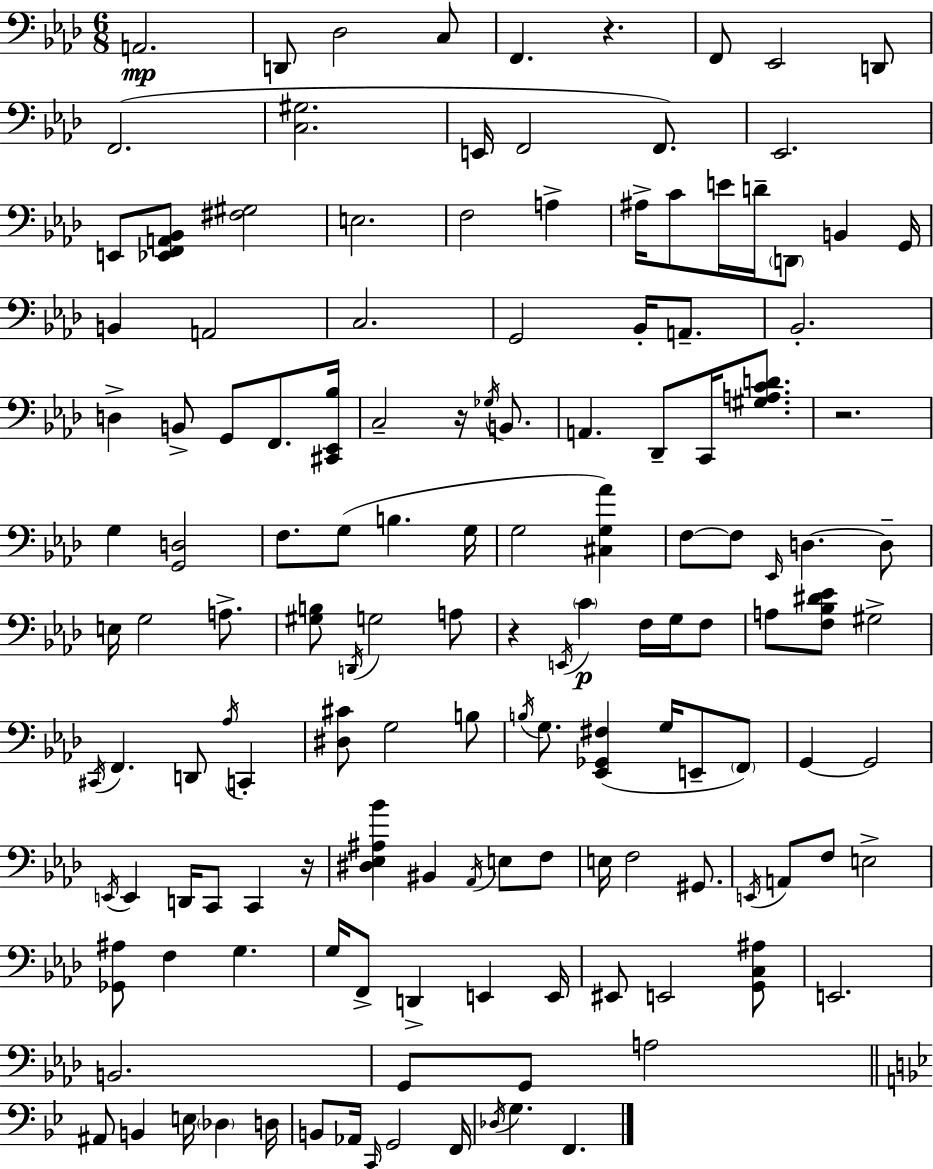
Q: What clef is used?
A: bass